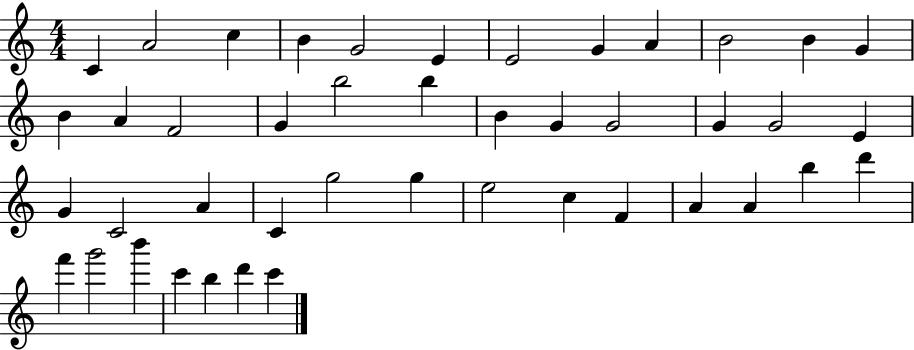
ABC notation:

X:1
T:
M:4/4
L:1/8
K:C
C2 A4 c2 | B2 G4 E2 | E4 G2 A2 | B4 B2 G2 |
B2 A2 F4 | G2 b4 b2 | B2 G2 G4 | G2 G4 E2 |
G2 C4 A2 | C2 g4 g2 | e4 c2 F2 | A2 A2 b2 d'2 |
f'2 g'4 b'2 | c'2 b2 d'2 c'2 |]